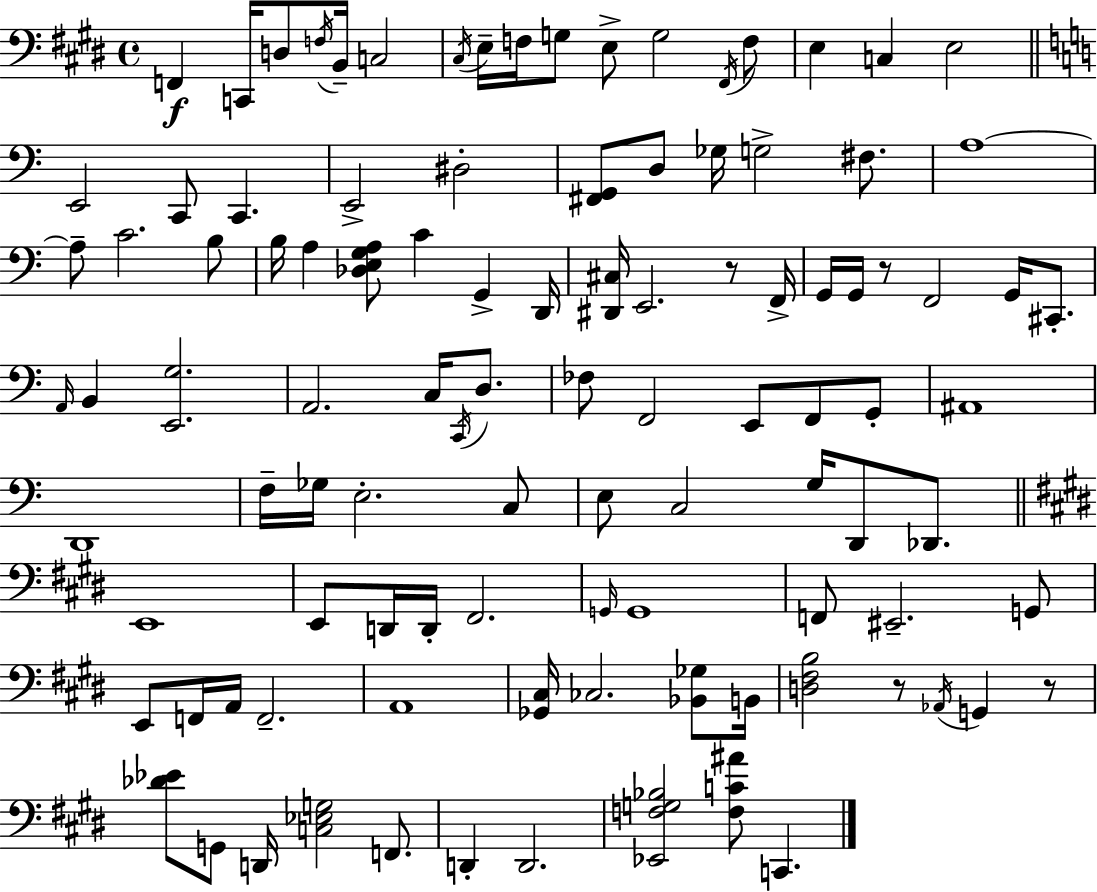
{
  \clef bass
  \time 4/4
  \defaultTimeSignature
  \key e \major
  f,4\f c,16 d8 \acciaccatura { f16 } b,16-- c2 | \acciaccatura { cis16 } e16-- f16 g8 e8-> g2 \acciaccatura { fis,16 } f8 | e4 c4 e2 | \bar "||" \break \key a \minor e,2 c,8 c,4. | e,2-> dis2-. | <fis, g,>8 d8 ges16 g2-> fis8. | a1~ | \break a8-- c'2. b8 | b16 a4 <des e g a>8 c'4 g,4-> d,16 | <dis, cis>16 e,2. r8 f,16-> | g,16 g,16 r8 f,2 g,16 cis,8.-. | \break \grace { a,16 } b,4 <e, g>2. | a,2. c16 \acciaccatura { c,16 } d8. | fes8 f,2 e,8 f,8 g,8-. | ais,1 | \break d,1 | f16-- ges16 e2.-. c8 | e8 c2 g16 d,8 des,8. | \bar "||" \break \key e \major e,1 | e,8 d,16 d,16-. fis,2. | \grace { g,16 } g,1 | f,8 eis,2.-- g,8 | \break e,8 f,16 a,16 f,2.-- | a,1 | <ges, cis>16 ces2. <bes, ges>8 b,16 | <d fis b>2 r8 \acciaccatura { aes,16 } g,4 r8 | \break <des' ees'>8 g,8 d,16 <c ees g>2 f,8. | d,4-. d,2. | <ees, f g bes>2 <f c' ais'>8 c,4. | \bar "|."
}